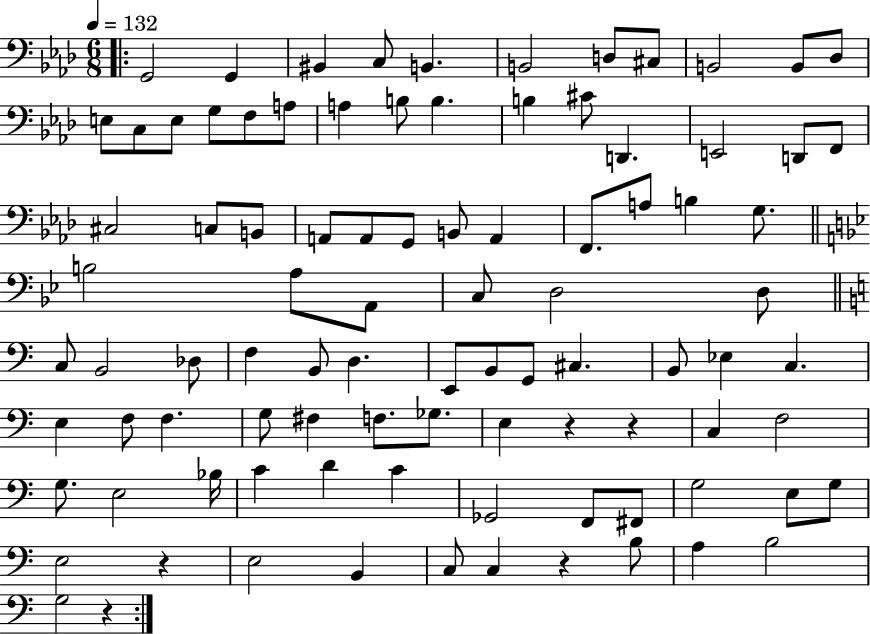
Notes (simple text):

G2/h G2/q B#2/q C3/e B2/q. B2/h D3/e C#3/e B2/h B2/e Db3/e E3/e C3/e E3/e G3/e F3/e A3/e A3/q B3/e B3/q. B3/q C#4/e D2/q. E2/h D2/e F2/e C#3/h C3/e B2/e A2/e A2/e G2/e B2/e A2/q F2/e. A3/e B3/q G3/e. B3/h A3/e A2/e C3/e D3/h D3/e C3/e B2/h Db3/e F3/q B2/e D3/q. E2/e B2/e G2/e C#3/q. B2/e Eb3/q C3/q. E3/q F3/e F3/q. G3/e F#3/q F3/e. Gb3/e. E3/q R/q R/q C3/q F3/h G3/e. E3/h Bb3/s C4/q D4/q C4/q Gb2/h F2/e F#2/e G3/h E3/e G3/e E3/h R/q E3/h B2/q C3/e C3/q R/q B3/e A3/q B3/h G3/h R/q